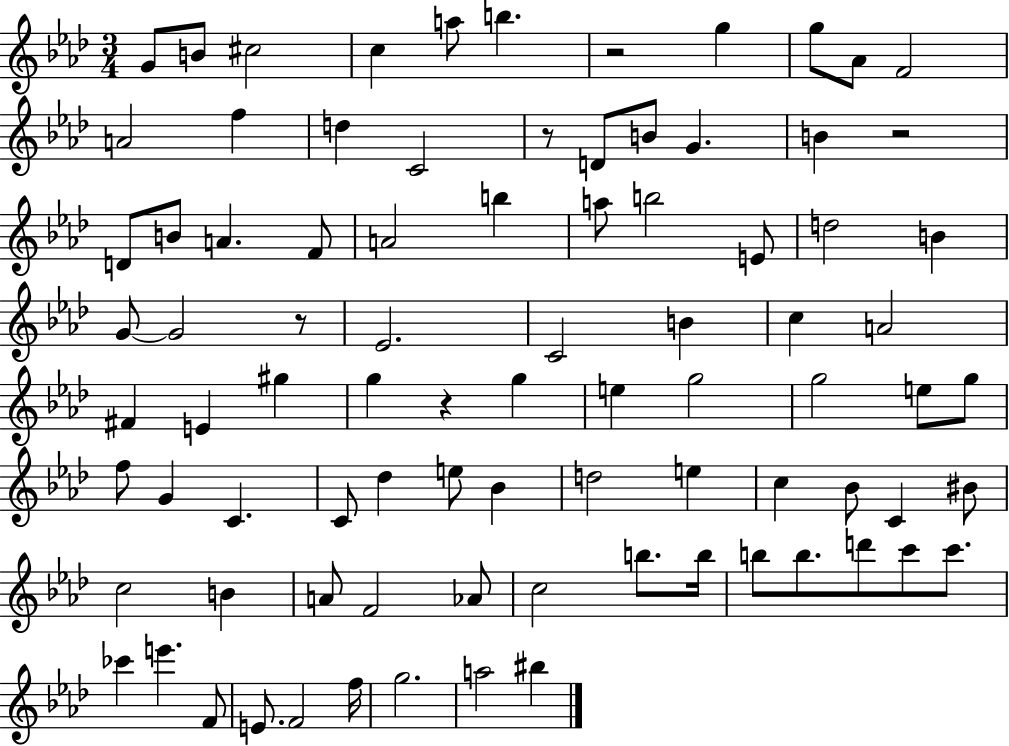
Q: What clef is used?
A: treble